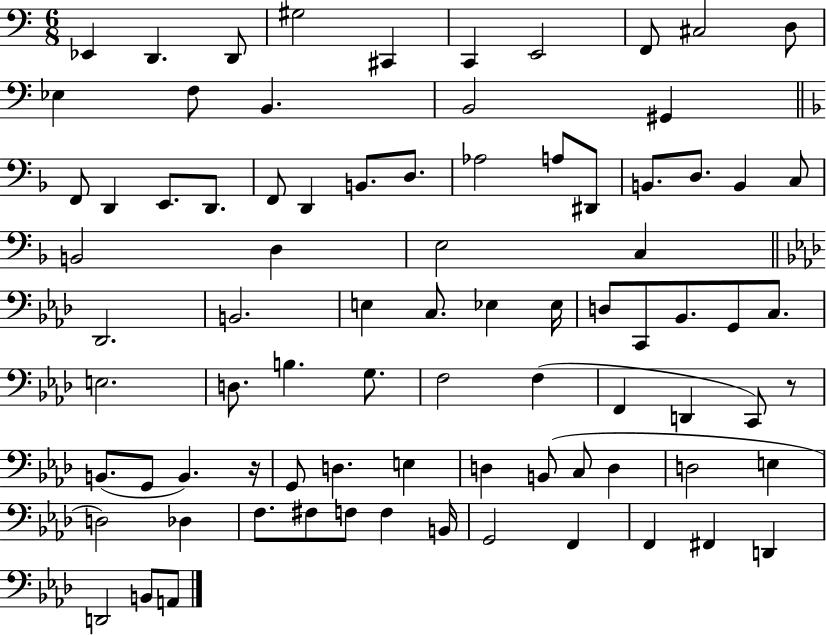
Eb2/q D2/q. D2/e G#3/h C#2/q C2/q E2/h F2/e C#3/h D3/e Eb3/q F3/e B2/q. B2/h G#2/q F2/e D2/q E2/e. D2/e. F2/e D2/q B2/e. D3/e. Ab3/h A3/e D#2/e B2/e. D3/e. B2/q C3/e B2/h D3/q E3/h C3/q Db2/h. B2/h. E3/q C3/e. Eb3/q Eb3/s D3/e C2/e Bb2/e. G2/e C3/e. E3/h. D3/e. B3/q. G3/e. F3/h F3/q F2/q D2/q C2/e R/e B2/e. G2/e B2/q. R/s G2/e D3/q. E3/q D3/q B2/e C3/e D3/q D3/h E3/q D3/h Db3/q F3/e. F#3/e F3/e F3/q B2/s G2/h F2/q F2/q F#2/q D2/q D2/h B2/e A2/e